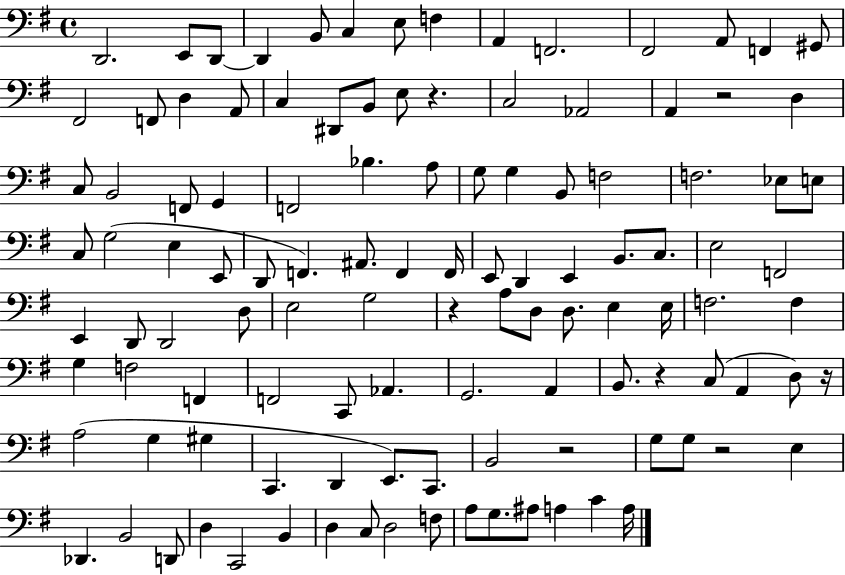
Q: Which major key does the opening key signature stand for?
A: G major